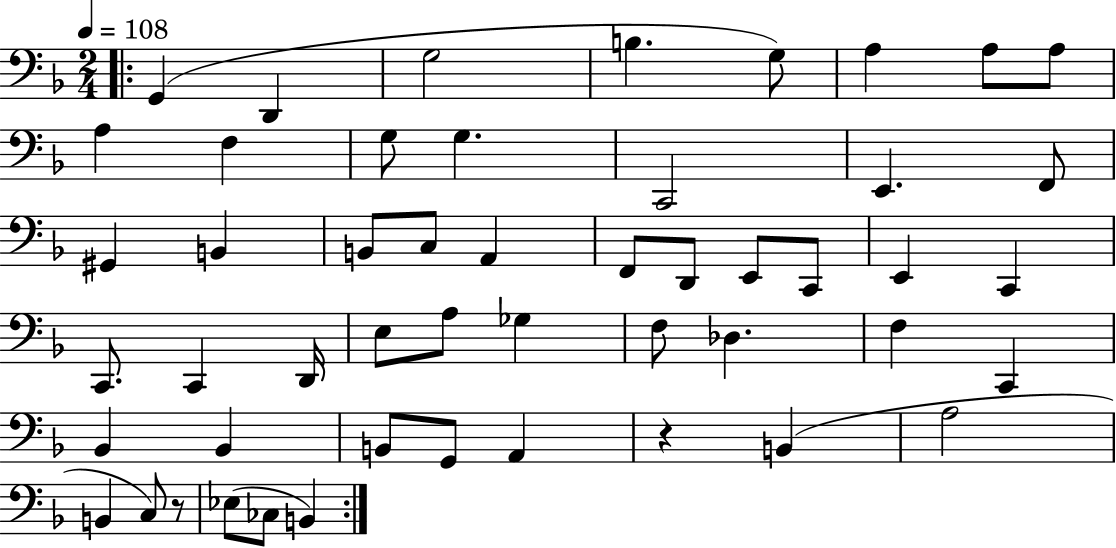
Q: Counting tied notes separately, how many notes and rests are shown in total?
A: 50